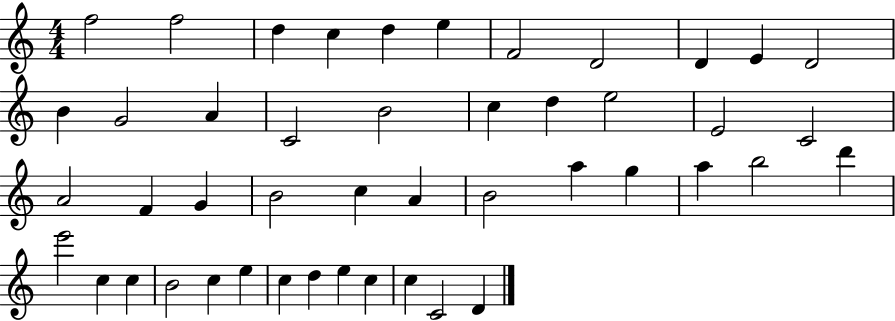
F5/h F5/h D5/q C5/q D5/q E5/q F4/h D4/h D4/q E4/q D4/h B4/q G4/h A4/q C4/h B4/h C5/q D5/q E5/h E4/h C4/h A4/h F4/q G4/q B4/h C5/q A4/q B4/h A5/q G5/q A5/q B5/h D6/q E6/h C5/q C5/q B4/h C5/q E5/q C5/q D5/q E5/q C5/q C5/q C4/h D4/q